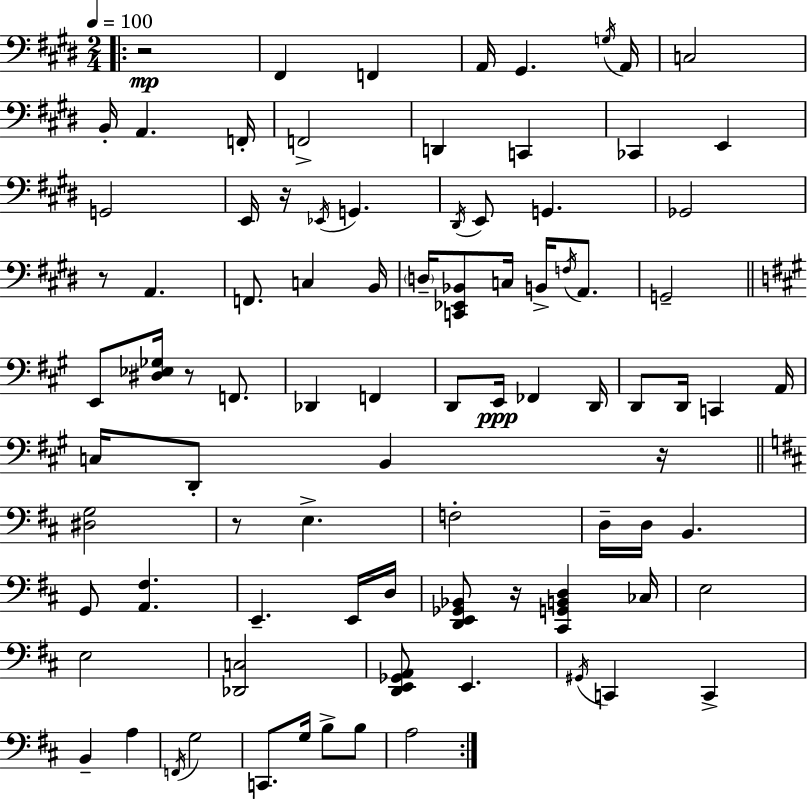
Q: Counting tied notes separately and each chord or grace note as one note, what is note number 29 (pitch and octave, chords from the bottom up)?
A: [C2,Eb2,Bb2]